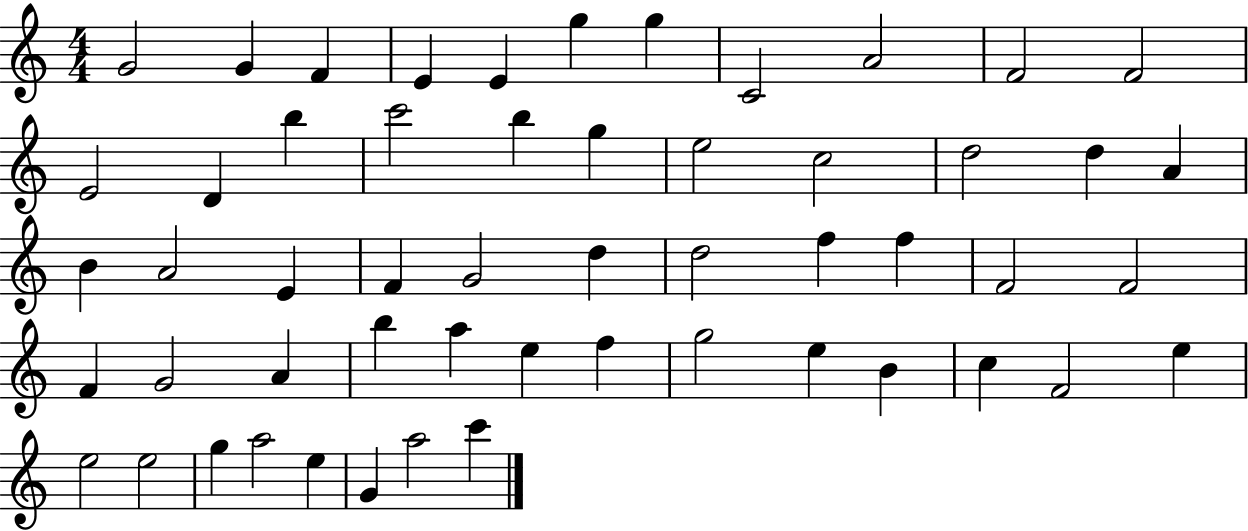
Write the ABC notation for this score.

X:1
T:
M:4/4
L:1/8
K:C
G4 G2 F2 | E2 E2 g2 g2 | C4 A4 | F4 F4 |
E4 D2 b2 | c'4 b2 g2 | e4 c4 | d4 d2 A2 |
B2 A4 E2 | F2 G4 d2 | d4 f2 f2 | F4 F4 |
F2 G4 A2 | b2 a2 e2 f2 | g4 e2 B2 | c2 F4 e2 |
e4 e4 | g2 a4 e2 | G2 a4 c'2 |]